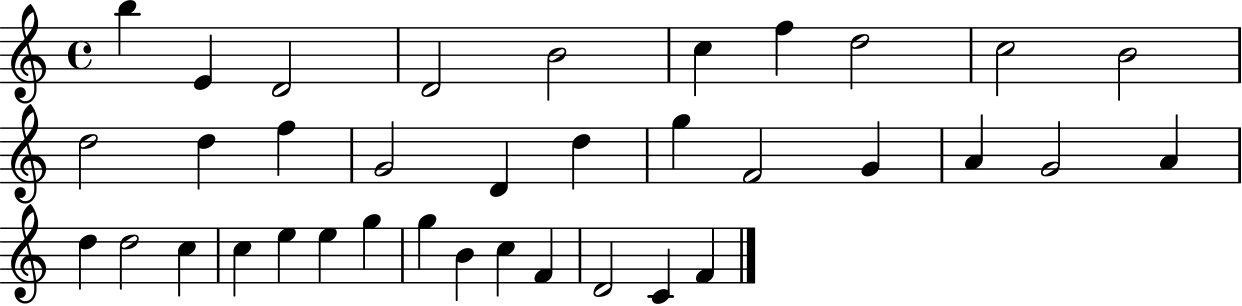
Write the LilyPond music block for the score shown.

{
  \clef treble
  \time 4/4
  \defaultTimeSignature
  \key c \major
  b''4 e'4 d'2 | d'2 b'2 | c''4 f''4 d''2 | c''2 b'2 | \break d''2 d''4 f''4 | g'2 d'4 d''4 | g''4 f'2 g'4 | a'4 g'2 a'4 | \break d''4 d''2 c''4 | c''4 e''4 e''4 g''4 | g''4 b'4 c''4 f'4 | d'2 c'4 f'4 | \break \bar "|."
}